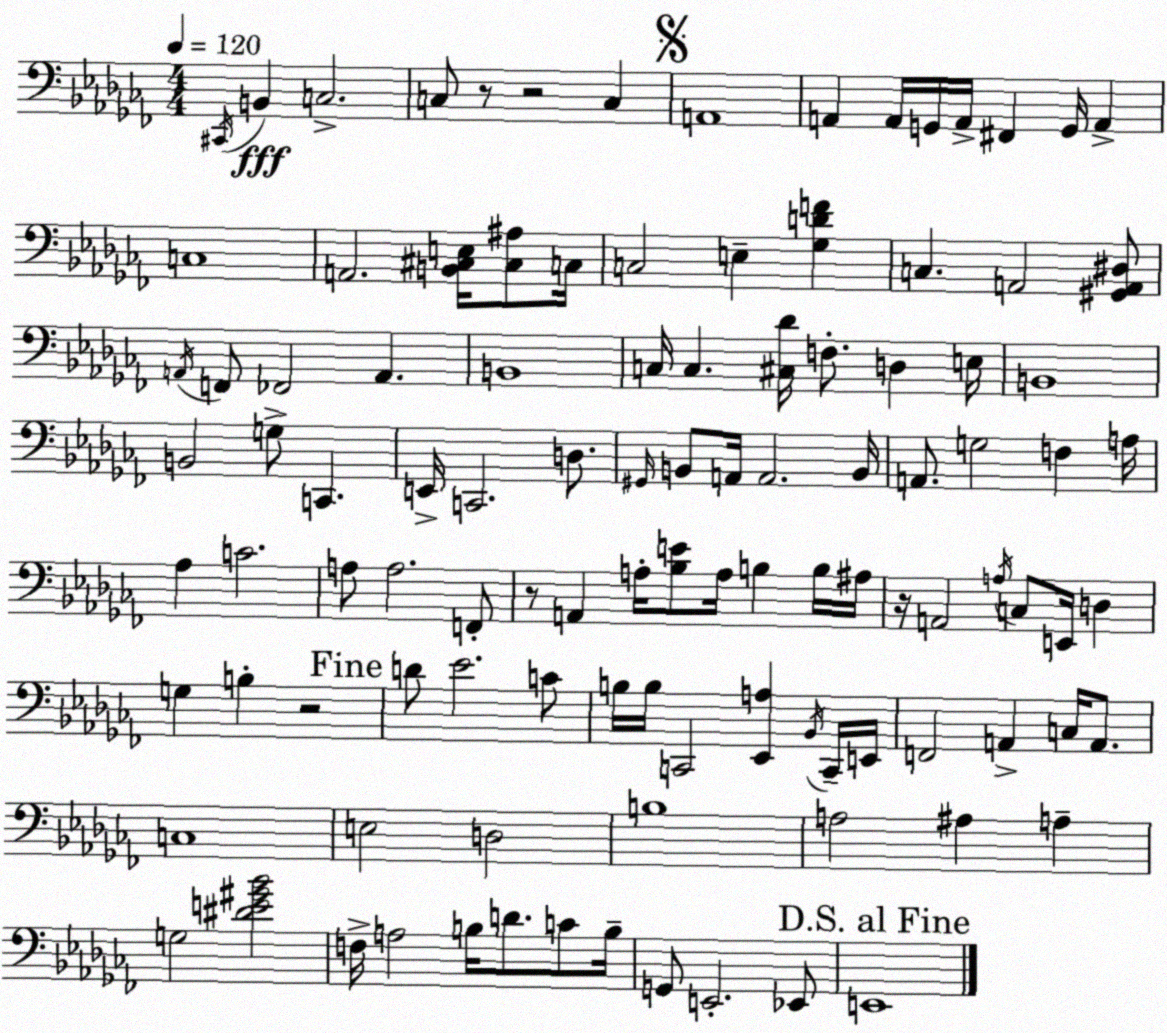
X:1
T:
M:4/4
L:1/8
Q:1/4=120
K:Abm clef=bass
{/^C,,/2} !fff!=B,,2 !accent!=C,6 | =C, z z4 =C,2 !segno!| =A,,8 | =A,,2 =A,,/2 =G,,/2 !accent!=A,,/2 ^F,,2 =G,,/2 !accent!=A,,2 |
=C,8 | =A,,6 [=B,,^C,=E,]/2 [^C,^A,] =C,/2 | =C,4 !tenuto!=E,2 [G,=D=F]2 | =C,3 =A,,4 [^G,,=A,,^D,] |
{/=A,,/2} =F,, _F,,4 =A,,3 | =B,,8 | =C,/2 =C,3 [^C,D]/2 .=F,3/2 =D,2 =E,/2 | =B,,8 |
=B,,4 !accent!=G, =C,,3 | !accent!=E,,/2 =C,,6 =D,3/2 | {^G,,/2} =B,, =A,,/2 =A,,6 =B,,/2 | =A,,3/2 =G,4 =F,2 =A,/2 |
A,2 =C6 | =A, =A,6 .=F,, | z =A,,2 .=A,/2 [B,=E] =A,/2 =B,2 =B,/2 ^A,/2 | z/2 =A,,4 {/=A,/2} =C, =E,,/2 =D,2 |
=G,2 .=B,2 z4 "^Fine"| =D E6 =C | =B,/2 =B,/2 =C,,4 [E,,=A,]2 {/_B,,/2} !tenuto!=C,,/2 =E,,/2 | =F,,4 !accent!=A,,2 =C,/2 =A,,3/2 |
=C,8 | =E,4 =D,4 | =B,8 | =A,4 ^A,2 !tenuto!=A,2 |
=G,4 [^D=E^GB]4 | !accent!=F,/2 =A,4 =B,/2 =D3/2 =C !tenuto!=B,/2 | =G,, .=E,,6 _E,, | =E,,8 "^D.S. al Fine"|]